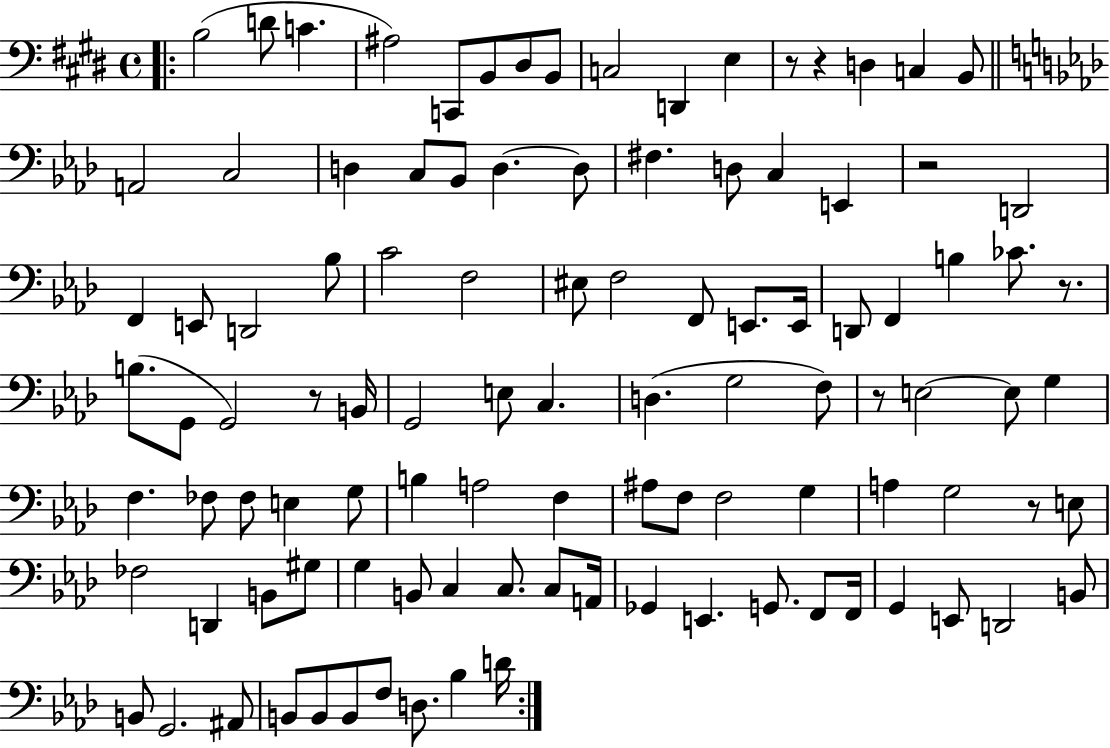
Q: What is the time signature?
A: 4/4